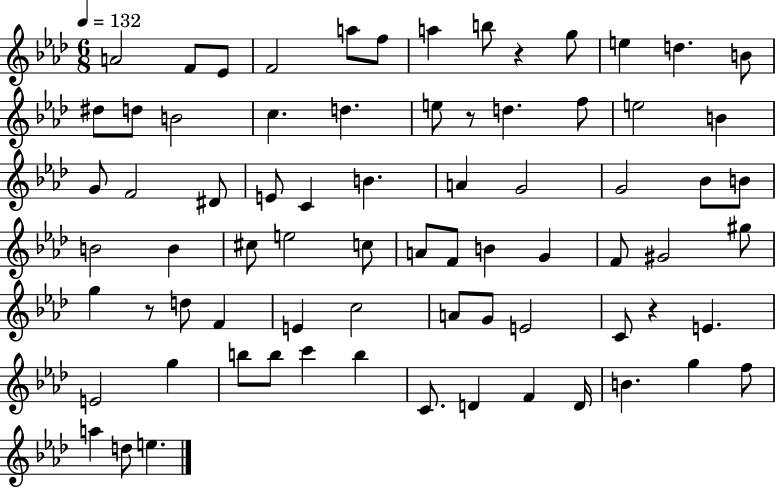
{
  \clef treble
  \numericTimeSignature
  \time 6/8
  \key aes \major
  \tempo 4 = 132
  a'2 f'8 ees'8 | f'2 a''8 f''8 | a''4 b''8 r4 g''8 | e''4 d''4. b'8 | \break dis''8 d''8 b'2 | c''4. d''4. | e''8 r8 d''4. f''8 | e''2 b'4 | \break g'8 f'2 dis'8 | e'8 c'4 b'4. | a'4 g'2 | g'2 bes'8 b'8 | \break b'2 b'4 | cis''8 e''2 c''8 | a'8 f'8 b'4 g'4 | f'8 gis'2 gis''8 | \break g''4 r8 d''8 f'4 | e'4 c''2 | a'8 g'8 e'2 | c'8 r4 e'4. | \break e'2 g''4 | b''8 b''8 c'''4 b''4 | c'8. d'4 f'4 d'16 | b'4. g''4 f''8 | \break a''4 d''8 e''4. | \bar "|."
}